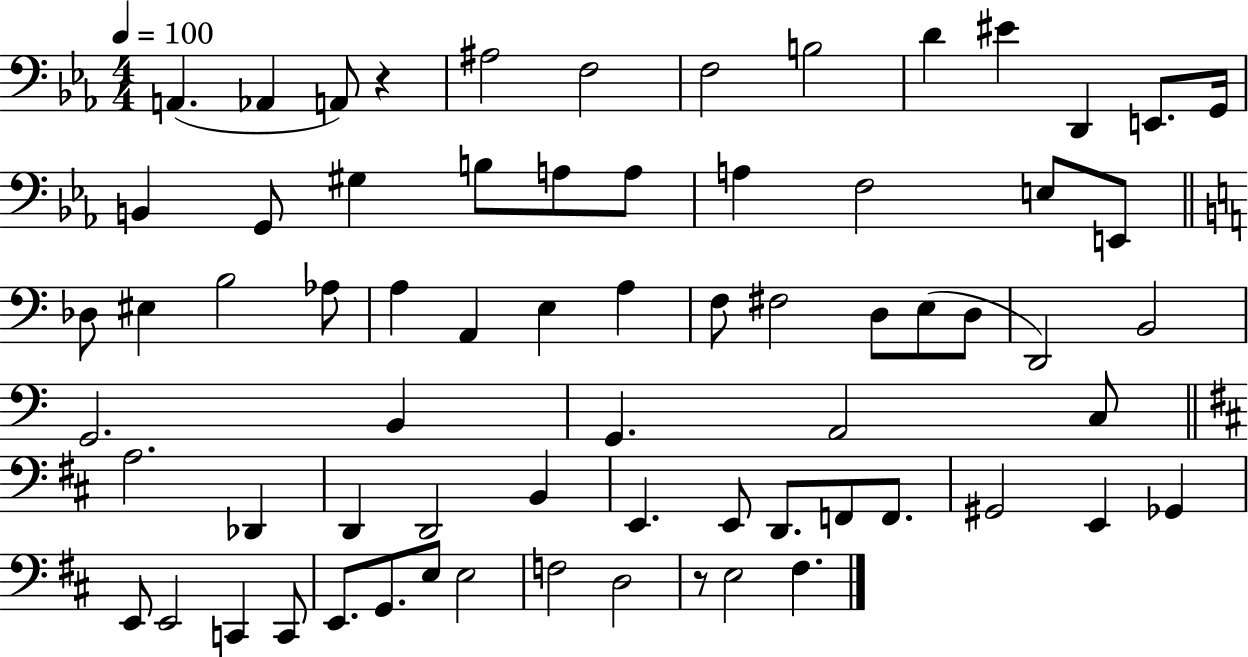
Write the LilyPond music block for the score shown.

{
  \clef bass
  \numericTimeSignature
  \time 4/4
  \key ees \major
  \tempo 4 = 100
  a,4.( aes,4 a,8) r4 | ais2 f2 | f2 b2 | d'4 eis'4 d,4 e,8. g,16 | \break b,4 g,8 gis4 b8 a8 a8 | a4 f2 e8 e,8 | \bar "||" \break \key c \major des8 eis4 b2 aes8 | a4 a,4 e4 a4 | f8 fis2 d8 e8( d8 | d,2) b,2 | \break g,2. b,4 | g,4. a,2 c8 | \bar "||" \break \key b \minor a2. des,4 | d,4 d,2 b,4 | e,4. e,8 d,8. f,8 f,8. | gis,2 e,4 ges,4 | \break e,8 e,2 c,4 c,8 | e,8. g,8. e8 e2 | f2 d2 | r8 e2 fis4. | \break \bar "|."
}